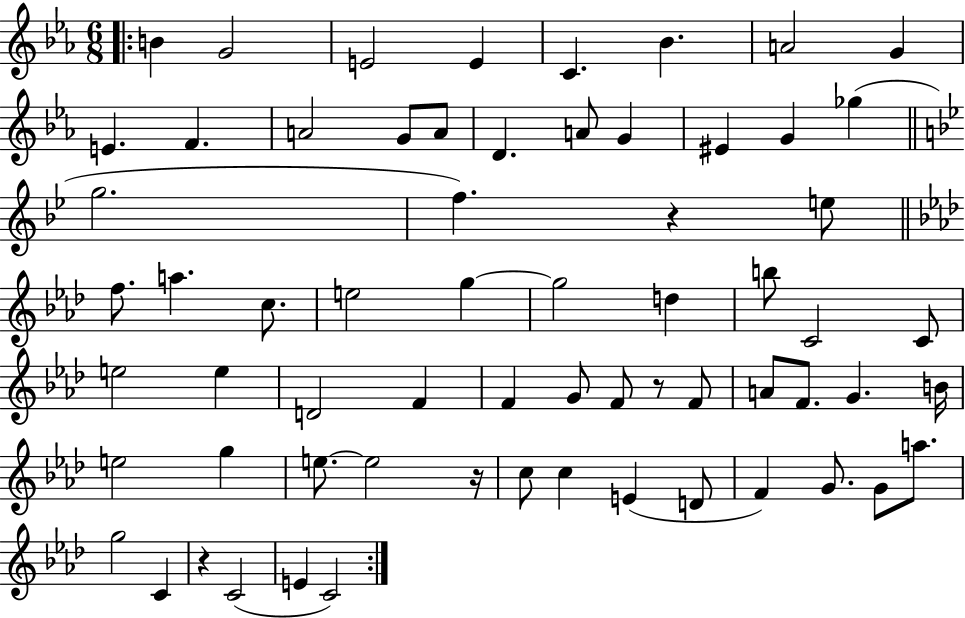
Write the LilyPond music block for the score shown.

{
  \clef treble
  \numericTimeSignature
  \time 6/8
  \key ees \major
  \repeat volta 2 { \bar ".|:" b'4 g'2 | e'2 e'4 | c'4. bes'4. | a'2 g'4 | \break e'4. f'4. | a'2 g'8 a'8 | d'4. a'8 g'4 | eis'4 g'4 ges''4( | \break \bar "||" \break \key bes \major g''2. | f''4.) r4 e''8 | \bar "||" \break \key f \minor f''8. a''4. c''8. | e''2 g''4~ | g''2 d''4 | b''8 c'2 c'8 | \break e''2 e''4 | d'2 f'4 | f'4 g'8 f'8 r8 f'8 | a'8 f'8. g'4. b'16 | \break e''2 g''4 | e''8.~ e''2 r16 | c''8 c''4 e'4( d'8 | f'4) g'8. g'8 a''8. | \break g''2 c'4 | r4 c'2( | e'4 c'2) | }
}